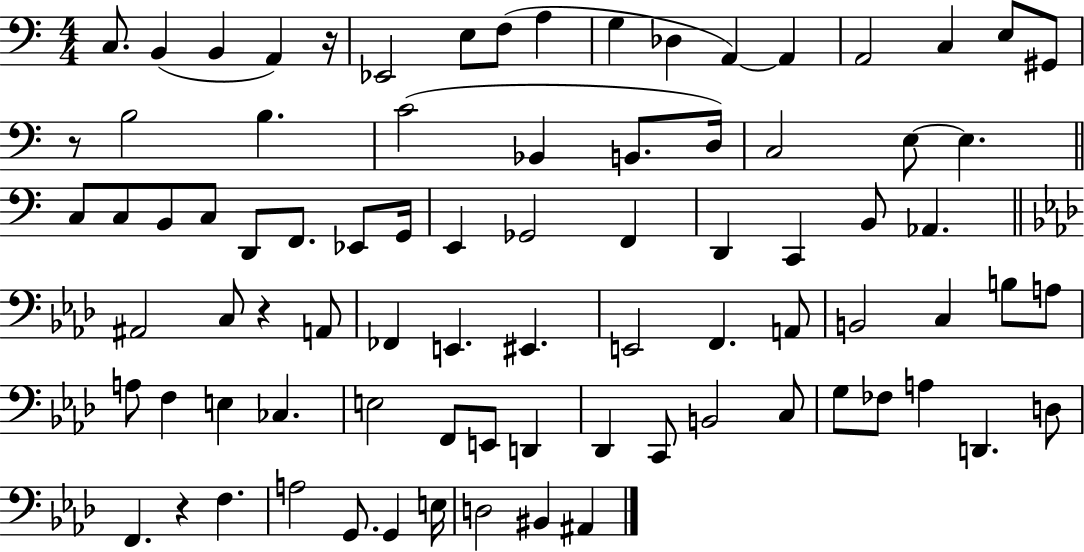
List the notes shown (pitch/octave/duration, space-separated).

C3/e. B2/q B2/q A2/q R/s Eb2/h E3/e F3/e A3/q G3/q Db3/q A2/q A2/q A2/h C3/q E3/e G#2/e R/e B3/h B3/q. C4/h Bb2/q B2/e. D3/s C3/h E3/e E3/q. C3/e C3/e B2/e C3/e D2/e F2/e. Eb2/e G2/s E2/q Gb2/h F2/q D2/q C2/q B2/e Ab2/q. A#2/h C3/e R/q A2/e Fb2/q E2/q. E#2/q. E2/h F2/q. A2/e B2/h C3/q B3/e A3/e A3/e F3/q E3/q Cb3/q. E3/h F2/e E2/e D2/q Db2/q C2/e B2/h C3/e G3/e Fb3/e A3/q D2/q. D3/e F2/q. R/q F3/q. A3/h G2/e. G2/q E3/s D3/h B#2/q A#2/q